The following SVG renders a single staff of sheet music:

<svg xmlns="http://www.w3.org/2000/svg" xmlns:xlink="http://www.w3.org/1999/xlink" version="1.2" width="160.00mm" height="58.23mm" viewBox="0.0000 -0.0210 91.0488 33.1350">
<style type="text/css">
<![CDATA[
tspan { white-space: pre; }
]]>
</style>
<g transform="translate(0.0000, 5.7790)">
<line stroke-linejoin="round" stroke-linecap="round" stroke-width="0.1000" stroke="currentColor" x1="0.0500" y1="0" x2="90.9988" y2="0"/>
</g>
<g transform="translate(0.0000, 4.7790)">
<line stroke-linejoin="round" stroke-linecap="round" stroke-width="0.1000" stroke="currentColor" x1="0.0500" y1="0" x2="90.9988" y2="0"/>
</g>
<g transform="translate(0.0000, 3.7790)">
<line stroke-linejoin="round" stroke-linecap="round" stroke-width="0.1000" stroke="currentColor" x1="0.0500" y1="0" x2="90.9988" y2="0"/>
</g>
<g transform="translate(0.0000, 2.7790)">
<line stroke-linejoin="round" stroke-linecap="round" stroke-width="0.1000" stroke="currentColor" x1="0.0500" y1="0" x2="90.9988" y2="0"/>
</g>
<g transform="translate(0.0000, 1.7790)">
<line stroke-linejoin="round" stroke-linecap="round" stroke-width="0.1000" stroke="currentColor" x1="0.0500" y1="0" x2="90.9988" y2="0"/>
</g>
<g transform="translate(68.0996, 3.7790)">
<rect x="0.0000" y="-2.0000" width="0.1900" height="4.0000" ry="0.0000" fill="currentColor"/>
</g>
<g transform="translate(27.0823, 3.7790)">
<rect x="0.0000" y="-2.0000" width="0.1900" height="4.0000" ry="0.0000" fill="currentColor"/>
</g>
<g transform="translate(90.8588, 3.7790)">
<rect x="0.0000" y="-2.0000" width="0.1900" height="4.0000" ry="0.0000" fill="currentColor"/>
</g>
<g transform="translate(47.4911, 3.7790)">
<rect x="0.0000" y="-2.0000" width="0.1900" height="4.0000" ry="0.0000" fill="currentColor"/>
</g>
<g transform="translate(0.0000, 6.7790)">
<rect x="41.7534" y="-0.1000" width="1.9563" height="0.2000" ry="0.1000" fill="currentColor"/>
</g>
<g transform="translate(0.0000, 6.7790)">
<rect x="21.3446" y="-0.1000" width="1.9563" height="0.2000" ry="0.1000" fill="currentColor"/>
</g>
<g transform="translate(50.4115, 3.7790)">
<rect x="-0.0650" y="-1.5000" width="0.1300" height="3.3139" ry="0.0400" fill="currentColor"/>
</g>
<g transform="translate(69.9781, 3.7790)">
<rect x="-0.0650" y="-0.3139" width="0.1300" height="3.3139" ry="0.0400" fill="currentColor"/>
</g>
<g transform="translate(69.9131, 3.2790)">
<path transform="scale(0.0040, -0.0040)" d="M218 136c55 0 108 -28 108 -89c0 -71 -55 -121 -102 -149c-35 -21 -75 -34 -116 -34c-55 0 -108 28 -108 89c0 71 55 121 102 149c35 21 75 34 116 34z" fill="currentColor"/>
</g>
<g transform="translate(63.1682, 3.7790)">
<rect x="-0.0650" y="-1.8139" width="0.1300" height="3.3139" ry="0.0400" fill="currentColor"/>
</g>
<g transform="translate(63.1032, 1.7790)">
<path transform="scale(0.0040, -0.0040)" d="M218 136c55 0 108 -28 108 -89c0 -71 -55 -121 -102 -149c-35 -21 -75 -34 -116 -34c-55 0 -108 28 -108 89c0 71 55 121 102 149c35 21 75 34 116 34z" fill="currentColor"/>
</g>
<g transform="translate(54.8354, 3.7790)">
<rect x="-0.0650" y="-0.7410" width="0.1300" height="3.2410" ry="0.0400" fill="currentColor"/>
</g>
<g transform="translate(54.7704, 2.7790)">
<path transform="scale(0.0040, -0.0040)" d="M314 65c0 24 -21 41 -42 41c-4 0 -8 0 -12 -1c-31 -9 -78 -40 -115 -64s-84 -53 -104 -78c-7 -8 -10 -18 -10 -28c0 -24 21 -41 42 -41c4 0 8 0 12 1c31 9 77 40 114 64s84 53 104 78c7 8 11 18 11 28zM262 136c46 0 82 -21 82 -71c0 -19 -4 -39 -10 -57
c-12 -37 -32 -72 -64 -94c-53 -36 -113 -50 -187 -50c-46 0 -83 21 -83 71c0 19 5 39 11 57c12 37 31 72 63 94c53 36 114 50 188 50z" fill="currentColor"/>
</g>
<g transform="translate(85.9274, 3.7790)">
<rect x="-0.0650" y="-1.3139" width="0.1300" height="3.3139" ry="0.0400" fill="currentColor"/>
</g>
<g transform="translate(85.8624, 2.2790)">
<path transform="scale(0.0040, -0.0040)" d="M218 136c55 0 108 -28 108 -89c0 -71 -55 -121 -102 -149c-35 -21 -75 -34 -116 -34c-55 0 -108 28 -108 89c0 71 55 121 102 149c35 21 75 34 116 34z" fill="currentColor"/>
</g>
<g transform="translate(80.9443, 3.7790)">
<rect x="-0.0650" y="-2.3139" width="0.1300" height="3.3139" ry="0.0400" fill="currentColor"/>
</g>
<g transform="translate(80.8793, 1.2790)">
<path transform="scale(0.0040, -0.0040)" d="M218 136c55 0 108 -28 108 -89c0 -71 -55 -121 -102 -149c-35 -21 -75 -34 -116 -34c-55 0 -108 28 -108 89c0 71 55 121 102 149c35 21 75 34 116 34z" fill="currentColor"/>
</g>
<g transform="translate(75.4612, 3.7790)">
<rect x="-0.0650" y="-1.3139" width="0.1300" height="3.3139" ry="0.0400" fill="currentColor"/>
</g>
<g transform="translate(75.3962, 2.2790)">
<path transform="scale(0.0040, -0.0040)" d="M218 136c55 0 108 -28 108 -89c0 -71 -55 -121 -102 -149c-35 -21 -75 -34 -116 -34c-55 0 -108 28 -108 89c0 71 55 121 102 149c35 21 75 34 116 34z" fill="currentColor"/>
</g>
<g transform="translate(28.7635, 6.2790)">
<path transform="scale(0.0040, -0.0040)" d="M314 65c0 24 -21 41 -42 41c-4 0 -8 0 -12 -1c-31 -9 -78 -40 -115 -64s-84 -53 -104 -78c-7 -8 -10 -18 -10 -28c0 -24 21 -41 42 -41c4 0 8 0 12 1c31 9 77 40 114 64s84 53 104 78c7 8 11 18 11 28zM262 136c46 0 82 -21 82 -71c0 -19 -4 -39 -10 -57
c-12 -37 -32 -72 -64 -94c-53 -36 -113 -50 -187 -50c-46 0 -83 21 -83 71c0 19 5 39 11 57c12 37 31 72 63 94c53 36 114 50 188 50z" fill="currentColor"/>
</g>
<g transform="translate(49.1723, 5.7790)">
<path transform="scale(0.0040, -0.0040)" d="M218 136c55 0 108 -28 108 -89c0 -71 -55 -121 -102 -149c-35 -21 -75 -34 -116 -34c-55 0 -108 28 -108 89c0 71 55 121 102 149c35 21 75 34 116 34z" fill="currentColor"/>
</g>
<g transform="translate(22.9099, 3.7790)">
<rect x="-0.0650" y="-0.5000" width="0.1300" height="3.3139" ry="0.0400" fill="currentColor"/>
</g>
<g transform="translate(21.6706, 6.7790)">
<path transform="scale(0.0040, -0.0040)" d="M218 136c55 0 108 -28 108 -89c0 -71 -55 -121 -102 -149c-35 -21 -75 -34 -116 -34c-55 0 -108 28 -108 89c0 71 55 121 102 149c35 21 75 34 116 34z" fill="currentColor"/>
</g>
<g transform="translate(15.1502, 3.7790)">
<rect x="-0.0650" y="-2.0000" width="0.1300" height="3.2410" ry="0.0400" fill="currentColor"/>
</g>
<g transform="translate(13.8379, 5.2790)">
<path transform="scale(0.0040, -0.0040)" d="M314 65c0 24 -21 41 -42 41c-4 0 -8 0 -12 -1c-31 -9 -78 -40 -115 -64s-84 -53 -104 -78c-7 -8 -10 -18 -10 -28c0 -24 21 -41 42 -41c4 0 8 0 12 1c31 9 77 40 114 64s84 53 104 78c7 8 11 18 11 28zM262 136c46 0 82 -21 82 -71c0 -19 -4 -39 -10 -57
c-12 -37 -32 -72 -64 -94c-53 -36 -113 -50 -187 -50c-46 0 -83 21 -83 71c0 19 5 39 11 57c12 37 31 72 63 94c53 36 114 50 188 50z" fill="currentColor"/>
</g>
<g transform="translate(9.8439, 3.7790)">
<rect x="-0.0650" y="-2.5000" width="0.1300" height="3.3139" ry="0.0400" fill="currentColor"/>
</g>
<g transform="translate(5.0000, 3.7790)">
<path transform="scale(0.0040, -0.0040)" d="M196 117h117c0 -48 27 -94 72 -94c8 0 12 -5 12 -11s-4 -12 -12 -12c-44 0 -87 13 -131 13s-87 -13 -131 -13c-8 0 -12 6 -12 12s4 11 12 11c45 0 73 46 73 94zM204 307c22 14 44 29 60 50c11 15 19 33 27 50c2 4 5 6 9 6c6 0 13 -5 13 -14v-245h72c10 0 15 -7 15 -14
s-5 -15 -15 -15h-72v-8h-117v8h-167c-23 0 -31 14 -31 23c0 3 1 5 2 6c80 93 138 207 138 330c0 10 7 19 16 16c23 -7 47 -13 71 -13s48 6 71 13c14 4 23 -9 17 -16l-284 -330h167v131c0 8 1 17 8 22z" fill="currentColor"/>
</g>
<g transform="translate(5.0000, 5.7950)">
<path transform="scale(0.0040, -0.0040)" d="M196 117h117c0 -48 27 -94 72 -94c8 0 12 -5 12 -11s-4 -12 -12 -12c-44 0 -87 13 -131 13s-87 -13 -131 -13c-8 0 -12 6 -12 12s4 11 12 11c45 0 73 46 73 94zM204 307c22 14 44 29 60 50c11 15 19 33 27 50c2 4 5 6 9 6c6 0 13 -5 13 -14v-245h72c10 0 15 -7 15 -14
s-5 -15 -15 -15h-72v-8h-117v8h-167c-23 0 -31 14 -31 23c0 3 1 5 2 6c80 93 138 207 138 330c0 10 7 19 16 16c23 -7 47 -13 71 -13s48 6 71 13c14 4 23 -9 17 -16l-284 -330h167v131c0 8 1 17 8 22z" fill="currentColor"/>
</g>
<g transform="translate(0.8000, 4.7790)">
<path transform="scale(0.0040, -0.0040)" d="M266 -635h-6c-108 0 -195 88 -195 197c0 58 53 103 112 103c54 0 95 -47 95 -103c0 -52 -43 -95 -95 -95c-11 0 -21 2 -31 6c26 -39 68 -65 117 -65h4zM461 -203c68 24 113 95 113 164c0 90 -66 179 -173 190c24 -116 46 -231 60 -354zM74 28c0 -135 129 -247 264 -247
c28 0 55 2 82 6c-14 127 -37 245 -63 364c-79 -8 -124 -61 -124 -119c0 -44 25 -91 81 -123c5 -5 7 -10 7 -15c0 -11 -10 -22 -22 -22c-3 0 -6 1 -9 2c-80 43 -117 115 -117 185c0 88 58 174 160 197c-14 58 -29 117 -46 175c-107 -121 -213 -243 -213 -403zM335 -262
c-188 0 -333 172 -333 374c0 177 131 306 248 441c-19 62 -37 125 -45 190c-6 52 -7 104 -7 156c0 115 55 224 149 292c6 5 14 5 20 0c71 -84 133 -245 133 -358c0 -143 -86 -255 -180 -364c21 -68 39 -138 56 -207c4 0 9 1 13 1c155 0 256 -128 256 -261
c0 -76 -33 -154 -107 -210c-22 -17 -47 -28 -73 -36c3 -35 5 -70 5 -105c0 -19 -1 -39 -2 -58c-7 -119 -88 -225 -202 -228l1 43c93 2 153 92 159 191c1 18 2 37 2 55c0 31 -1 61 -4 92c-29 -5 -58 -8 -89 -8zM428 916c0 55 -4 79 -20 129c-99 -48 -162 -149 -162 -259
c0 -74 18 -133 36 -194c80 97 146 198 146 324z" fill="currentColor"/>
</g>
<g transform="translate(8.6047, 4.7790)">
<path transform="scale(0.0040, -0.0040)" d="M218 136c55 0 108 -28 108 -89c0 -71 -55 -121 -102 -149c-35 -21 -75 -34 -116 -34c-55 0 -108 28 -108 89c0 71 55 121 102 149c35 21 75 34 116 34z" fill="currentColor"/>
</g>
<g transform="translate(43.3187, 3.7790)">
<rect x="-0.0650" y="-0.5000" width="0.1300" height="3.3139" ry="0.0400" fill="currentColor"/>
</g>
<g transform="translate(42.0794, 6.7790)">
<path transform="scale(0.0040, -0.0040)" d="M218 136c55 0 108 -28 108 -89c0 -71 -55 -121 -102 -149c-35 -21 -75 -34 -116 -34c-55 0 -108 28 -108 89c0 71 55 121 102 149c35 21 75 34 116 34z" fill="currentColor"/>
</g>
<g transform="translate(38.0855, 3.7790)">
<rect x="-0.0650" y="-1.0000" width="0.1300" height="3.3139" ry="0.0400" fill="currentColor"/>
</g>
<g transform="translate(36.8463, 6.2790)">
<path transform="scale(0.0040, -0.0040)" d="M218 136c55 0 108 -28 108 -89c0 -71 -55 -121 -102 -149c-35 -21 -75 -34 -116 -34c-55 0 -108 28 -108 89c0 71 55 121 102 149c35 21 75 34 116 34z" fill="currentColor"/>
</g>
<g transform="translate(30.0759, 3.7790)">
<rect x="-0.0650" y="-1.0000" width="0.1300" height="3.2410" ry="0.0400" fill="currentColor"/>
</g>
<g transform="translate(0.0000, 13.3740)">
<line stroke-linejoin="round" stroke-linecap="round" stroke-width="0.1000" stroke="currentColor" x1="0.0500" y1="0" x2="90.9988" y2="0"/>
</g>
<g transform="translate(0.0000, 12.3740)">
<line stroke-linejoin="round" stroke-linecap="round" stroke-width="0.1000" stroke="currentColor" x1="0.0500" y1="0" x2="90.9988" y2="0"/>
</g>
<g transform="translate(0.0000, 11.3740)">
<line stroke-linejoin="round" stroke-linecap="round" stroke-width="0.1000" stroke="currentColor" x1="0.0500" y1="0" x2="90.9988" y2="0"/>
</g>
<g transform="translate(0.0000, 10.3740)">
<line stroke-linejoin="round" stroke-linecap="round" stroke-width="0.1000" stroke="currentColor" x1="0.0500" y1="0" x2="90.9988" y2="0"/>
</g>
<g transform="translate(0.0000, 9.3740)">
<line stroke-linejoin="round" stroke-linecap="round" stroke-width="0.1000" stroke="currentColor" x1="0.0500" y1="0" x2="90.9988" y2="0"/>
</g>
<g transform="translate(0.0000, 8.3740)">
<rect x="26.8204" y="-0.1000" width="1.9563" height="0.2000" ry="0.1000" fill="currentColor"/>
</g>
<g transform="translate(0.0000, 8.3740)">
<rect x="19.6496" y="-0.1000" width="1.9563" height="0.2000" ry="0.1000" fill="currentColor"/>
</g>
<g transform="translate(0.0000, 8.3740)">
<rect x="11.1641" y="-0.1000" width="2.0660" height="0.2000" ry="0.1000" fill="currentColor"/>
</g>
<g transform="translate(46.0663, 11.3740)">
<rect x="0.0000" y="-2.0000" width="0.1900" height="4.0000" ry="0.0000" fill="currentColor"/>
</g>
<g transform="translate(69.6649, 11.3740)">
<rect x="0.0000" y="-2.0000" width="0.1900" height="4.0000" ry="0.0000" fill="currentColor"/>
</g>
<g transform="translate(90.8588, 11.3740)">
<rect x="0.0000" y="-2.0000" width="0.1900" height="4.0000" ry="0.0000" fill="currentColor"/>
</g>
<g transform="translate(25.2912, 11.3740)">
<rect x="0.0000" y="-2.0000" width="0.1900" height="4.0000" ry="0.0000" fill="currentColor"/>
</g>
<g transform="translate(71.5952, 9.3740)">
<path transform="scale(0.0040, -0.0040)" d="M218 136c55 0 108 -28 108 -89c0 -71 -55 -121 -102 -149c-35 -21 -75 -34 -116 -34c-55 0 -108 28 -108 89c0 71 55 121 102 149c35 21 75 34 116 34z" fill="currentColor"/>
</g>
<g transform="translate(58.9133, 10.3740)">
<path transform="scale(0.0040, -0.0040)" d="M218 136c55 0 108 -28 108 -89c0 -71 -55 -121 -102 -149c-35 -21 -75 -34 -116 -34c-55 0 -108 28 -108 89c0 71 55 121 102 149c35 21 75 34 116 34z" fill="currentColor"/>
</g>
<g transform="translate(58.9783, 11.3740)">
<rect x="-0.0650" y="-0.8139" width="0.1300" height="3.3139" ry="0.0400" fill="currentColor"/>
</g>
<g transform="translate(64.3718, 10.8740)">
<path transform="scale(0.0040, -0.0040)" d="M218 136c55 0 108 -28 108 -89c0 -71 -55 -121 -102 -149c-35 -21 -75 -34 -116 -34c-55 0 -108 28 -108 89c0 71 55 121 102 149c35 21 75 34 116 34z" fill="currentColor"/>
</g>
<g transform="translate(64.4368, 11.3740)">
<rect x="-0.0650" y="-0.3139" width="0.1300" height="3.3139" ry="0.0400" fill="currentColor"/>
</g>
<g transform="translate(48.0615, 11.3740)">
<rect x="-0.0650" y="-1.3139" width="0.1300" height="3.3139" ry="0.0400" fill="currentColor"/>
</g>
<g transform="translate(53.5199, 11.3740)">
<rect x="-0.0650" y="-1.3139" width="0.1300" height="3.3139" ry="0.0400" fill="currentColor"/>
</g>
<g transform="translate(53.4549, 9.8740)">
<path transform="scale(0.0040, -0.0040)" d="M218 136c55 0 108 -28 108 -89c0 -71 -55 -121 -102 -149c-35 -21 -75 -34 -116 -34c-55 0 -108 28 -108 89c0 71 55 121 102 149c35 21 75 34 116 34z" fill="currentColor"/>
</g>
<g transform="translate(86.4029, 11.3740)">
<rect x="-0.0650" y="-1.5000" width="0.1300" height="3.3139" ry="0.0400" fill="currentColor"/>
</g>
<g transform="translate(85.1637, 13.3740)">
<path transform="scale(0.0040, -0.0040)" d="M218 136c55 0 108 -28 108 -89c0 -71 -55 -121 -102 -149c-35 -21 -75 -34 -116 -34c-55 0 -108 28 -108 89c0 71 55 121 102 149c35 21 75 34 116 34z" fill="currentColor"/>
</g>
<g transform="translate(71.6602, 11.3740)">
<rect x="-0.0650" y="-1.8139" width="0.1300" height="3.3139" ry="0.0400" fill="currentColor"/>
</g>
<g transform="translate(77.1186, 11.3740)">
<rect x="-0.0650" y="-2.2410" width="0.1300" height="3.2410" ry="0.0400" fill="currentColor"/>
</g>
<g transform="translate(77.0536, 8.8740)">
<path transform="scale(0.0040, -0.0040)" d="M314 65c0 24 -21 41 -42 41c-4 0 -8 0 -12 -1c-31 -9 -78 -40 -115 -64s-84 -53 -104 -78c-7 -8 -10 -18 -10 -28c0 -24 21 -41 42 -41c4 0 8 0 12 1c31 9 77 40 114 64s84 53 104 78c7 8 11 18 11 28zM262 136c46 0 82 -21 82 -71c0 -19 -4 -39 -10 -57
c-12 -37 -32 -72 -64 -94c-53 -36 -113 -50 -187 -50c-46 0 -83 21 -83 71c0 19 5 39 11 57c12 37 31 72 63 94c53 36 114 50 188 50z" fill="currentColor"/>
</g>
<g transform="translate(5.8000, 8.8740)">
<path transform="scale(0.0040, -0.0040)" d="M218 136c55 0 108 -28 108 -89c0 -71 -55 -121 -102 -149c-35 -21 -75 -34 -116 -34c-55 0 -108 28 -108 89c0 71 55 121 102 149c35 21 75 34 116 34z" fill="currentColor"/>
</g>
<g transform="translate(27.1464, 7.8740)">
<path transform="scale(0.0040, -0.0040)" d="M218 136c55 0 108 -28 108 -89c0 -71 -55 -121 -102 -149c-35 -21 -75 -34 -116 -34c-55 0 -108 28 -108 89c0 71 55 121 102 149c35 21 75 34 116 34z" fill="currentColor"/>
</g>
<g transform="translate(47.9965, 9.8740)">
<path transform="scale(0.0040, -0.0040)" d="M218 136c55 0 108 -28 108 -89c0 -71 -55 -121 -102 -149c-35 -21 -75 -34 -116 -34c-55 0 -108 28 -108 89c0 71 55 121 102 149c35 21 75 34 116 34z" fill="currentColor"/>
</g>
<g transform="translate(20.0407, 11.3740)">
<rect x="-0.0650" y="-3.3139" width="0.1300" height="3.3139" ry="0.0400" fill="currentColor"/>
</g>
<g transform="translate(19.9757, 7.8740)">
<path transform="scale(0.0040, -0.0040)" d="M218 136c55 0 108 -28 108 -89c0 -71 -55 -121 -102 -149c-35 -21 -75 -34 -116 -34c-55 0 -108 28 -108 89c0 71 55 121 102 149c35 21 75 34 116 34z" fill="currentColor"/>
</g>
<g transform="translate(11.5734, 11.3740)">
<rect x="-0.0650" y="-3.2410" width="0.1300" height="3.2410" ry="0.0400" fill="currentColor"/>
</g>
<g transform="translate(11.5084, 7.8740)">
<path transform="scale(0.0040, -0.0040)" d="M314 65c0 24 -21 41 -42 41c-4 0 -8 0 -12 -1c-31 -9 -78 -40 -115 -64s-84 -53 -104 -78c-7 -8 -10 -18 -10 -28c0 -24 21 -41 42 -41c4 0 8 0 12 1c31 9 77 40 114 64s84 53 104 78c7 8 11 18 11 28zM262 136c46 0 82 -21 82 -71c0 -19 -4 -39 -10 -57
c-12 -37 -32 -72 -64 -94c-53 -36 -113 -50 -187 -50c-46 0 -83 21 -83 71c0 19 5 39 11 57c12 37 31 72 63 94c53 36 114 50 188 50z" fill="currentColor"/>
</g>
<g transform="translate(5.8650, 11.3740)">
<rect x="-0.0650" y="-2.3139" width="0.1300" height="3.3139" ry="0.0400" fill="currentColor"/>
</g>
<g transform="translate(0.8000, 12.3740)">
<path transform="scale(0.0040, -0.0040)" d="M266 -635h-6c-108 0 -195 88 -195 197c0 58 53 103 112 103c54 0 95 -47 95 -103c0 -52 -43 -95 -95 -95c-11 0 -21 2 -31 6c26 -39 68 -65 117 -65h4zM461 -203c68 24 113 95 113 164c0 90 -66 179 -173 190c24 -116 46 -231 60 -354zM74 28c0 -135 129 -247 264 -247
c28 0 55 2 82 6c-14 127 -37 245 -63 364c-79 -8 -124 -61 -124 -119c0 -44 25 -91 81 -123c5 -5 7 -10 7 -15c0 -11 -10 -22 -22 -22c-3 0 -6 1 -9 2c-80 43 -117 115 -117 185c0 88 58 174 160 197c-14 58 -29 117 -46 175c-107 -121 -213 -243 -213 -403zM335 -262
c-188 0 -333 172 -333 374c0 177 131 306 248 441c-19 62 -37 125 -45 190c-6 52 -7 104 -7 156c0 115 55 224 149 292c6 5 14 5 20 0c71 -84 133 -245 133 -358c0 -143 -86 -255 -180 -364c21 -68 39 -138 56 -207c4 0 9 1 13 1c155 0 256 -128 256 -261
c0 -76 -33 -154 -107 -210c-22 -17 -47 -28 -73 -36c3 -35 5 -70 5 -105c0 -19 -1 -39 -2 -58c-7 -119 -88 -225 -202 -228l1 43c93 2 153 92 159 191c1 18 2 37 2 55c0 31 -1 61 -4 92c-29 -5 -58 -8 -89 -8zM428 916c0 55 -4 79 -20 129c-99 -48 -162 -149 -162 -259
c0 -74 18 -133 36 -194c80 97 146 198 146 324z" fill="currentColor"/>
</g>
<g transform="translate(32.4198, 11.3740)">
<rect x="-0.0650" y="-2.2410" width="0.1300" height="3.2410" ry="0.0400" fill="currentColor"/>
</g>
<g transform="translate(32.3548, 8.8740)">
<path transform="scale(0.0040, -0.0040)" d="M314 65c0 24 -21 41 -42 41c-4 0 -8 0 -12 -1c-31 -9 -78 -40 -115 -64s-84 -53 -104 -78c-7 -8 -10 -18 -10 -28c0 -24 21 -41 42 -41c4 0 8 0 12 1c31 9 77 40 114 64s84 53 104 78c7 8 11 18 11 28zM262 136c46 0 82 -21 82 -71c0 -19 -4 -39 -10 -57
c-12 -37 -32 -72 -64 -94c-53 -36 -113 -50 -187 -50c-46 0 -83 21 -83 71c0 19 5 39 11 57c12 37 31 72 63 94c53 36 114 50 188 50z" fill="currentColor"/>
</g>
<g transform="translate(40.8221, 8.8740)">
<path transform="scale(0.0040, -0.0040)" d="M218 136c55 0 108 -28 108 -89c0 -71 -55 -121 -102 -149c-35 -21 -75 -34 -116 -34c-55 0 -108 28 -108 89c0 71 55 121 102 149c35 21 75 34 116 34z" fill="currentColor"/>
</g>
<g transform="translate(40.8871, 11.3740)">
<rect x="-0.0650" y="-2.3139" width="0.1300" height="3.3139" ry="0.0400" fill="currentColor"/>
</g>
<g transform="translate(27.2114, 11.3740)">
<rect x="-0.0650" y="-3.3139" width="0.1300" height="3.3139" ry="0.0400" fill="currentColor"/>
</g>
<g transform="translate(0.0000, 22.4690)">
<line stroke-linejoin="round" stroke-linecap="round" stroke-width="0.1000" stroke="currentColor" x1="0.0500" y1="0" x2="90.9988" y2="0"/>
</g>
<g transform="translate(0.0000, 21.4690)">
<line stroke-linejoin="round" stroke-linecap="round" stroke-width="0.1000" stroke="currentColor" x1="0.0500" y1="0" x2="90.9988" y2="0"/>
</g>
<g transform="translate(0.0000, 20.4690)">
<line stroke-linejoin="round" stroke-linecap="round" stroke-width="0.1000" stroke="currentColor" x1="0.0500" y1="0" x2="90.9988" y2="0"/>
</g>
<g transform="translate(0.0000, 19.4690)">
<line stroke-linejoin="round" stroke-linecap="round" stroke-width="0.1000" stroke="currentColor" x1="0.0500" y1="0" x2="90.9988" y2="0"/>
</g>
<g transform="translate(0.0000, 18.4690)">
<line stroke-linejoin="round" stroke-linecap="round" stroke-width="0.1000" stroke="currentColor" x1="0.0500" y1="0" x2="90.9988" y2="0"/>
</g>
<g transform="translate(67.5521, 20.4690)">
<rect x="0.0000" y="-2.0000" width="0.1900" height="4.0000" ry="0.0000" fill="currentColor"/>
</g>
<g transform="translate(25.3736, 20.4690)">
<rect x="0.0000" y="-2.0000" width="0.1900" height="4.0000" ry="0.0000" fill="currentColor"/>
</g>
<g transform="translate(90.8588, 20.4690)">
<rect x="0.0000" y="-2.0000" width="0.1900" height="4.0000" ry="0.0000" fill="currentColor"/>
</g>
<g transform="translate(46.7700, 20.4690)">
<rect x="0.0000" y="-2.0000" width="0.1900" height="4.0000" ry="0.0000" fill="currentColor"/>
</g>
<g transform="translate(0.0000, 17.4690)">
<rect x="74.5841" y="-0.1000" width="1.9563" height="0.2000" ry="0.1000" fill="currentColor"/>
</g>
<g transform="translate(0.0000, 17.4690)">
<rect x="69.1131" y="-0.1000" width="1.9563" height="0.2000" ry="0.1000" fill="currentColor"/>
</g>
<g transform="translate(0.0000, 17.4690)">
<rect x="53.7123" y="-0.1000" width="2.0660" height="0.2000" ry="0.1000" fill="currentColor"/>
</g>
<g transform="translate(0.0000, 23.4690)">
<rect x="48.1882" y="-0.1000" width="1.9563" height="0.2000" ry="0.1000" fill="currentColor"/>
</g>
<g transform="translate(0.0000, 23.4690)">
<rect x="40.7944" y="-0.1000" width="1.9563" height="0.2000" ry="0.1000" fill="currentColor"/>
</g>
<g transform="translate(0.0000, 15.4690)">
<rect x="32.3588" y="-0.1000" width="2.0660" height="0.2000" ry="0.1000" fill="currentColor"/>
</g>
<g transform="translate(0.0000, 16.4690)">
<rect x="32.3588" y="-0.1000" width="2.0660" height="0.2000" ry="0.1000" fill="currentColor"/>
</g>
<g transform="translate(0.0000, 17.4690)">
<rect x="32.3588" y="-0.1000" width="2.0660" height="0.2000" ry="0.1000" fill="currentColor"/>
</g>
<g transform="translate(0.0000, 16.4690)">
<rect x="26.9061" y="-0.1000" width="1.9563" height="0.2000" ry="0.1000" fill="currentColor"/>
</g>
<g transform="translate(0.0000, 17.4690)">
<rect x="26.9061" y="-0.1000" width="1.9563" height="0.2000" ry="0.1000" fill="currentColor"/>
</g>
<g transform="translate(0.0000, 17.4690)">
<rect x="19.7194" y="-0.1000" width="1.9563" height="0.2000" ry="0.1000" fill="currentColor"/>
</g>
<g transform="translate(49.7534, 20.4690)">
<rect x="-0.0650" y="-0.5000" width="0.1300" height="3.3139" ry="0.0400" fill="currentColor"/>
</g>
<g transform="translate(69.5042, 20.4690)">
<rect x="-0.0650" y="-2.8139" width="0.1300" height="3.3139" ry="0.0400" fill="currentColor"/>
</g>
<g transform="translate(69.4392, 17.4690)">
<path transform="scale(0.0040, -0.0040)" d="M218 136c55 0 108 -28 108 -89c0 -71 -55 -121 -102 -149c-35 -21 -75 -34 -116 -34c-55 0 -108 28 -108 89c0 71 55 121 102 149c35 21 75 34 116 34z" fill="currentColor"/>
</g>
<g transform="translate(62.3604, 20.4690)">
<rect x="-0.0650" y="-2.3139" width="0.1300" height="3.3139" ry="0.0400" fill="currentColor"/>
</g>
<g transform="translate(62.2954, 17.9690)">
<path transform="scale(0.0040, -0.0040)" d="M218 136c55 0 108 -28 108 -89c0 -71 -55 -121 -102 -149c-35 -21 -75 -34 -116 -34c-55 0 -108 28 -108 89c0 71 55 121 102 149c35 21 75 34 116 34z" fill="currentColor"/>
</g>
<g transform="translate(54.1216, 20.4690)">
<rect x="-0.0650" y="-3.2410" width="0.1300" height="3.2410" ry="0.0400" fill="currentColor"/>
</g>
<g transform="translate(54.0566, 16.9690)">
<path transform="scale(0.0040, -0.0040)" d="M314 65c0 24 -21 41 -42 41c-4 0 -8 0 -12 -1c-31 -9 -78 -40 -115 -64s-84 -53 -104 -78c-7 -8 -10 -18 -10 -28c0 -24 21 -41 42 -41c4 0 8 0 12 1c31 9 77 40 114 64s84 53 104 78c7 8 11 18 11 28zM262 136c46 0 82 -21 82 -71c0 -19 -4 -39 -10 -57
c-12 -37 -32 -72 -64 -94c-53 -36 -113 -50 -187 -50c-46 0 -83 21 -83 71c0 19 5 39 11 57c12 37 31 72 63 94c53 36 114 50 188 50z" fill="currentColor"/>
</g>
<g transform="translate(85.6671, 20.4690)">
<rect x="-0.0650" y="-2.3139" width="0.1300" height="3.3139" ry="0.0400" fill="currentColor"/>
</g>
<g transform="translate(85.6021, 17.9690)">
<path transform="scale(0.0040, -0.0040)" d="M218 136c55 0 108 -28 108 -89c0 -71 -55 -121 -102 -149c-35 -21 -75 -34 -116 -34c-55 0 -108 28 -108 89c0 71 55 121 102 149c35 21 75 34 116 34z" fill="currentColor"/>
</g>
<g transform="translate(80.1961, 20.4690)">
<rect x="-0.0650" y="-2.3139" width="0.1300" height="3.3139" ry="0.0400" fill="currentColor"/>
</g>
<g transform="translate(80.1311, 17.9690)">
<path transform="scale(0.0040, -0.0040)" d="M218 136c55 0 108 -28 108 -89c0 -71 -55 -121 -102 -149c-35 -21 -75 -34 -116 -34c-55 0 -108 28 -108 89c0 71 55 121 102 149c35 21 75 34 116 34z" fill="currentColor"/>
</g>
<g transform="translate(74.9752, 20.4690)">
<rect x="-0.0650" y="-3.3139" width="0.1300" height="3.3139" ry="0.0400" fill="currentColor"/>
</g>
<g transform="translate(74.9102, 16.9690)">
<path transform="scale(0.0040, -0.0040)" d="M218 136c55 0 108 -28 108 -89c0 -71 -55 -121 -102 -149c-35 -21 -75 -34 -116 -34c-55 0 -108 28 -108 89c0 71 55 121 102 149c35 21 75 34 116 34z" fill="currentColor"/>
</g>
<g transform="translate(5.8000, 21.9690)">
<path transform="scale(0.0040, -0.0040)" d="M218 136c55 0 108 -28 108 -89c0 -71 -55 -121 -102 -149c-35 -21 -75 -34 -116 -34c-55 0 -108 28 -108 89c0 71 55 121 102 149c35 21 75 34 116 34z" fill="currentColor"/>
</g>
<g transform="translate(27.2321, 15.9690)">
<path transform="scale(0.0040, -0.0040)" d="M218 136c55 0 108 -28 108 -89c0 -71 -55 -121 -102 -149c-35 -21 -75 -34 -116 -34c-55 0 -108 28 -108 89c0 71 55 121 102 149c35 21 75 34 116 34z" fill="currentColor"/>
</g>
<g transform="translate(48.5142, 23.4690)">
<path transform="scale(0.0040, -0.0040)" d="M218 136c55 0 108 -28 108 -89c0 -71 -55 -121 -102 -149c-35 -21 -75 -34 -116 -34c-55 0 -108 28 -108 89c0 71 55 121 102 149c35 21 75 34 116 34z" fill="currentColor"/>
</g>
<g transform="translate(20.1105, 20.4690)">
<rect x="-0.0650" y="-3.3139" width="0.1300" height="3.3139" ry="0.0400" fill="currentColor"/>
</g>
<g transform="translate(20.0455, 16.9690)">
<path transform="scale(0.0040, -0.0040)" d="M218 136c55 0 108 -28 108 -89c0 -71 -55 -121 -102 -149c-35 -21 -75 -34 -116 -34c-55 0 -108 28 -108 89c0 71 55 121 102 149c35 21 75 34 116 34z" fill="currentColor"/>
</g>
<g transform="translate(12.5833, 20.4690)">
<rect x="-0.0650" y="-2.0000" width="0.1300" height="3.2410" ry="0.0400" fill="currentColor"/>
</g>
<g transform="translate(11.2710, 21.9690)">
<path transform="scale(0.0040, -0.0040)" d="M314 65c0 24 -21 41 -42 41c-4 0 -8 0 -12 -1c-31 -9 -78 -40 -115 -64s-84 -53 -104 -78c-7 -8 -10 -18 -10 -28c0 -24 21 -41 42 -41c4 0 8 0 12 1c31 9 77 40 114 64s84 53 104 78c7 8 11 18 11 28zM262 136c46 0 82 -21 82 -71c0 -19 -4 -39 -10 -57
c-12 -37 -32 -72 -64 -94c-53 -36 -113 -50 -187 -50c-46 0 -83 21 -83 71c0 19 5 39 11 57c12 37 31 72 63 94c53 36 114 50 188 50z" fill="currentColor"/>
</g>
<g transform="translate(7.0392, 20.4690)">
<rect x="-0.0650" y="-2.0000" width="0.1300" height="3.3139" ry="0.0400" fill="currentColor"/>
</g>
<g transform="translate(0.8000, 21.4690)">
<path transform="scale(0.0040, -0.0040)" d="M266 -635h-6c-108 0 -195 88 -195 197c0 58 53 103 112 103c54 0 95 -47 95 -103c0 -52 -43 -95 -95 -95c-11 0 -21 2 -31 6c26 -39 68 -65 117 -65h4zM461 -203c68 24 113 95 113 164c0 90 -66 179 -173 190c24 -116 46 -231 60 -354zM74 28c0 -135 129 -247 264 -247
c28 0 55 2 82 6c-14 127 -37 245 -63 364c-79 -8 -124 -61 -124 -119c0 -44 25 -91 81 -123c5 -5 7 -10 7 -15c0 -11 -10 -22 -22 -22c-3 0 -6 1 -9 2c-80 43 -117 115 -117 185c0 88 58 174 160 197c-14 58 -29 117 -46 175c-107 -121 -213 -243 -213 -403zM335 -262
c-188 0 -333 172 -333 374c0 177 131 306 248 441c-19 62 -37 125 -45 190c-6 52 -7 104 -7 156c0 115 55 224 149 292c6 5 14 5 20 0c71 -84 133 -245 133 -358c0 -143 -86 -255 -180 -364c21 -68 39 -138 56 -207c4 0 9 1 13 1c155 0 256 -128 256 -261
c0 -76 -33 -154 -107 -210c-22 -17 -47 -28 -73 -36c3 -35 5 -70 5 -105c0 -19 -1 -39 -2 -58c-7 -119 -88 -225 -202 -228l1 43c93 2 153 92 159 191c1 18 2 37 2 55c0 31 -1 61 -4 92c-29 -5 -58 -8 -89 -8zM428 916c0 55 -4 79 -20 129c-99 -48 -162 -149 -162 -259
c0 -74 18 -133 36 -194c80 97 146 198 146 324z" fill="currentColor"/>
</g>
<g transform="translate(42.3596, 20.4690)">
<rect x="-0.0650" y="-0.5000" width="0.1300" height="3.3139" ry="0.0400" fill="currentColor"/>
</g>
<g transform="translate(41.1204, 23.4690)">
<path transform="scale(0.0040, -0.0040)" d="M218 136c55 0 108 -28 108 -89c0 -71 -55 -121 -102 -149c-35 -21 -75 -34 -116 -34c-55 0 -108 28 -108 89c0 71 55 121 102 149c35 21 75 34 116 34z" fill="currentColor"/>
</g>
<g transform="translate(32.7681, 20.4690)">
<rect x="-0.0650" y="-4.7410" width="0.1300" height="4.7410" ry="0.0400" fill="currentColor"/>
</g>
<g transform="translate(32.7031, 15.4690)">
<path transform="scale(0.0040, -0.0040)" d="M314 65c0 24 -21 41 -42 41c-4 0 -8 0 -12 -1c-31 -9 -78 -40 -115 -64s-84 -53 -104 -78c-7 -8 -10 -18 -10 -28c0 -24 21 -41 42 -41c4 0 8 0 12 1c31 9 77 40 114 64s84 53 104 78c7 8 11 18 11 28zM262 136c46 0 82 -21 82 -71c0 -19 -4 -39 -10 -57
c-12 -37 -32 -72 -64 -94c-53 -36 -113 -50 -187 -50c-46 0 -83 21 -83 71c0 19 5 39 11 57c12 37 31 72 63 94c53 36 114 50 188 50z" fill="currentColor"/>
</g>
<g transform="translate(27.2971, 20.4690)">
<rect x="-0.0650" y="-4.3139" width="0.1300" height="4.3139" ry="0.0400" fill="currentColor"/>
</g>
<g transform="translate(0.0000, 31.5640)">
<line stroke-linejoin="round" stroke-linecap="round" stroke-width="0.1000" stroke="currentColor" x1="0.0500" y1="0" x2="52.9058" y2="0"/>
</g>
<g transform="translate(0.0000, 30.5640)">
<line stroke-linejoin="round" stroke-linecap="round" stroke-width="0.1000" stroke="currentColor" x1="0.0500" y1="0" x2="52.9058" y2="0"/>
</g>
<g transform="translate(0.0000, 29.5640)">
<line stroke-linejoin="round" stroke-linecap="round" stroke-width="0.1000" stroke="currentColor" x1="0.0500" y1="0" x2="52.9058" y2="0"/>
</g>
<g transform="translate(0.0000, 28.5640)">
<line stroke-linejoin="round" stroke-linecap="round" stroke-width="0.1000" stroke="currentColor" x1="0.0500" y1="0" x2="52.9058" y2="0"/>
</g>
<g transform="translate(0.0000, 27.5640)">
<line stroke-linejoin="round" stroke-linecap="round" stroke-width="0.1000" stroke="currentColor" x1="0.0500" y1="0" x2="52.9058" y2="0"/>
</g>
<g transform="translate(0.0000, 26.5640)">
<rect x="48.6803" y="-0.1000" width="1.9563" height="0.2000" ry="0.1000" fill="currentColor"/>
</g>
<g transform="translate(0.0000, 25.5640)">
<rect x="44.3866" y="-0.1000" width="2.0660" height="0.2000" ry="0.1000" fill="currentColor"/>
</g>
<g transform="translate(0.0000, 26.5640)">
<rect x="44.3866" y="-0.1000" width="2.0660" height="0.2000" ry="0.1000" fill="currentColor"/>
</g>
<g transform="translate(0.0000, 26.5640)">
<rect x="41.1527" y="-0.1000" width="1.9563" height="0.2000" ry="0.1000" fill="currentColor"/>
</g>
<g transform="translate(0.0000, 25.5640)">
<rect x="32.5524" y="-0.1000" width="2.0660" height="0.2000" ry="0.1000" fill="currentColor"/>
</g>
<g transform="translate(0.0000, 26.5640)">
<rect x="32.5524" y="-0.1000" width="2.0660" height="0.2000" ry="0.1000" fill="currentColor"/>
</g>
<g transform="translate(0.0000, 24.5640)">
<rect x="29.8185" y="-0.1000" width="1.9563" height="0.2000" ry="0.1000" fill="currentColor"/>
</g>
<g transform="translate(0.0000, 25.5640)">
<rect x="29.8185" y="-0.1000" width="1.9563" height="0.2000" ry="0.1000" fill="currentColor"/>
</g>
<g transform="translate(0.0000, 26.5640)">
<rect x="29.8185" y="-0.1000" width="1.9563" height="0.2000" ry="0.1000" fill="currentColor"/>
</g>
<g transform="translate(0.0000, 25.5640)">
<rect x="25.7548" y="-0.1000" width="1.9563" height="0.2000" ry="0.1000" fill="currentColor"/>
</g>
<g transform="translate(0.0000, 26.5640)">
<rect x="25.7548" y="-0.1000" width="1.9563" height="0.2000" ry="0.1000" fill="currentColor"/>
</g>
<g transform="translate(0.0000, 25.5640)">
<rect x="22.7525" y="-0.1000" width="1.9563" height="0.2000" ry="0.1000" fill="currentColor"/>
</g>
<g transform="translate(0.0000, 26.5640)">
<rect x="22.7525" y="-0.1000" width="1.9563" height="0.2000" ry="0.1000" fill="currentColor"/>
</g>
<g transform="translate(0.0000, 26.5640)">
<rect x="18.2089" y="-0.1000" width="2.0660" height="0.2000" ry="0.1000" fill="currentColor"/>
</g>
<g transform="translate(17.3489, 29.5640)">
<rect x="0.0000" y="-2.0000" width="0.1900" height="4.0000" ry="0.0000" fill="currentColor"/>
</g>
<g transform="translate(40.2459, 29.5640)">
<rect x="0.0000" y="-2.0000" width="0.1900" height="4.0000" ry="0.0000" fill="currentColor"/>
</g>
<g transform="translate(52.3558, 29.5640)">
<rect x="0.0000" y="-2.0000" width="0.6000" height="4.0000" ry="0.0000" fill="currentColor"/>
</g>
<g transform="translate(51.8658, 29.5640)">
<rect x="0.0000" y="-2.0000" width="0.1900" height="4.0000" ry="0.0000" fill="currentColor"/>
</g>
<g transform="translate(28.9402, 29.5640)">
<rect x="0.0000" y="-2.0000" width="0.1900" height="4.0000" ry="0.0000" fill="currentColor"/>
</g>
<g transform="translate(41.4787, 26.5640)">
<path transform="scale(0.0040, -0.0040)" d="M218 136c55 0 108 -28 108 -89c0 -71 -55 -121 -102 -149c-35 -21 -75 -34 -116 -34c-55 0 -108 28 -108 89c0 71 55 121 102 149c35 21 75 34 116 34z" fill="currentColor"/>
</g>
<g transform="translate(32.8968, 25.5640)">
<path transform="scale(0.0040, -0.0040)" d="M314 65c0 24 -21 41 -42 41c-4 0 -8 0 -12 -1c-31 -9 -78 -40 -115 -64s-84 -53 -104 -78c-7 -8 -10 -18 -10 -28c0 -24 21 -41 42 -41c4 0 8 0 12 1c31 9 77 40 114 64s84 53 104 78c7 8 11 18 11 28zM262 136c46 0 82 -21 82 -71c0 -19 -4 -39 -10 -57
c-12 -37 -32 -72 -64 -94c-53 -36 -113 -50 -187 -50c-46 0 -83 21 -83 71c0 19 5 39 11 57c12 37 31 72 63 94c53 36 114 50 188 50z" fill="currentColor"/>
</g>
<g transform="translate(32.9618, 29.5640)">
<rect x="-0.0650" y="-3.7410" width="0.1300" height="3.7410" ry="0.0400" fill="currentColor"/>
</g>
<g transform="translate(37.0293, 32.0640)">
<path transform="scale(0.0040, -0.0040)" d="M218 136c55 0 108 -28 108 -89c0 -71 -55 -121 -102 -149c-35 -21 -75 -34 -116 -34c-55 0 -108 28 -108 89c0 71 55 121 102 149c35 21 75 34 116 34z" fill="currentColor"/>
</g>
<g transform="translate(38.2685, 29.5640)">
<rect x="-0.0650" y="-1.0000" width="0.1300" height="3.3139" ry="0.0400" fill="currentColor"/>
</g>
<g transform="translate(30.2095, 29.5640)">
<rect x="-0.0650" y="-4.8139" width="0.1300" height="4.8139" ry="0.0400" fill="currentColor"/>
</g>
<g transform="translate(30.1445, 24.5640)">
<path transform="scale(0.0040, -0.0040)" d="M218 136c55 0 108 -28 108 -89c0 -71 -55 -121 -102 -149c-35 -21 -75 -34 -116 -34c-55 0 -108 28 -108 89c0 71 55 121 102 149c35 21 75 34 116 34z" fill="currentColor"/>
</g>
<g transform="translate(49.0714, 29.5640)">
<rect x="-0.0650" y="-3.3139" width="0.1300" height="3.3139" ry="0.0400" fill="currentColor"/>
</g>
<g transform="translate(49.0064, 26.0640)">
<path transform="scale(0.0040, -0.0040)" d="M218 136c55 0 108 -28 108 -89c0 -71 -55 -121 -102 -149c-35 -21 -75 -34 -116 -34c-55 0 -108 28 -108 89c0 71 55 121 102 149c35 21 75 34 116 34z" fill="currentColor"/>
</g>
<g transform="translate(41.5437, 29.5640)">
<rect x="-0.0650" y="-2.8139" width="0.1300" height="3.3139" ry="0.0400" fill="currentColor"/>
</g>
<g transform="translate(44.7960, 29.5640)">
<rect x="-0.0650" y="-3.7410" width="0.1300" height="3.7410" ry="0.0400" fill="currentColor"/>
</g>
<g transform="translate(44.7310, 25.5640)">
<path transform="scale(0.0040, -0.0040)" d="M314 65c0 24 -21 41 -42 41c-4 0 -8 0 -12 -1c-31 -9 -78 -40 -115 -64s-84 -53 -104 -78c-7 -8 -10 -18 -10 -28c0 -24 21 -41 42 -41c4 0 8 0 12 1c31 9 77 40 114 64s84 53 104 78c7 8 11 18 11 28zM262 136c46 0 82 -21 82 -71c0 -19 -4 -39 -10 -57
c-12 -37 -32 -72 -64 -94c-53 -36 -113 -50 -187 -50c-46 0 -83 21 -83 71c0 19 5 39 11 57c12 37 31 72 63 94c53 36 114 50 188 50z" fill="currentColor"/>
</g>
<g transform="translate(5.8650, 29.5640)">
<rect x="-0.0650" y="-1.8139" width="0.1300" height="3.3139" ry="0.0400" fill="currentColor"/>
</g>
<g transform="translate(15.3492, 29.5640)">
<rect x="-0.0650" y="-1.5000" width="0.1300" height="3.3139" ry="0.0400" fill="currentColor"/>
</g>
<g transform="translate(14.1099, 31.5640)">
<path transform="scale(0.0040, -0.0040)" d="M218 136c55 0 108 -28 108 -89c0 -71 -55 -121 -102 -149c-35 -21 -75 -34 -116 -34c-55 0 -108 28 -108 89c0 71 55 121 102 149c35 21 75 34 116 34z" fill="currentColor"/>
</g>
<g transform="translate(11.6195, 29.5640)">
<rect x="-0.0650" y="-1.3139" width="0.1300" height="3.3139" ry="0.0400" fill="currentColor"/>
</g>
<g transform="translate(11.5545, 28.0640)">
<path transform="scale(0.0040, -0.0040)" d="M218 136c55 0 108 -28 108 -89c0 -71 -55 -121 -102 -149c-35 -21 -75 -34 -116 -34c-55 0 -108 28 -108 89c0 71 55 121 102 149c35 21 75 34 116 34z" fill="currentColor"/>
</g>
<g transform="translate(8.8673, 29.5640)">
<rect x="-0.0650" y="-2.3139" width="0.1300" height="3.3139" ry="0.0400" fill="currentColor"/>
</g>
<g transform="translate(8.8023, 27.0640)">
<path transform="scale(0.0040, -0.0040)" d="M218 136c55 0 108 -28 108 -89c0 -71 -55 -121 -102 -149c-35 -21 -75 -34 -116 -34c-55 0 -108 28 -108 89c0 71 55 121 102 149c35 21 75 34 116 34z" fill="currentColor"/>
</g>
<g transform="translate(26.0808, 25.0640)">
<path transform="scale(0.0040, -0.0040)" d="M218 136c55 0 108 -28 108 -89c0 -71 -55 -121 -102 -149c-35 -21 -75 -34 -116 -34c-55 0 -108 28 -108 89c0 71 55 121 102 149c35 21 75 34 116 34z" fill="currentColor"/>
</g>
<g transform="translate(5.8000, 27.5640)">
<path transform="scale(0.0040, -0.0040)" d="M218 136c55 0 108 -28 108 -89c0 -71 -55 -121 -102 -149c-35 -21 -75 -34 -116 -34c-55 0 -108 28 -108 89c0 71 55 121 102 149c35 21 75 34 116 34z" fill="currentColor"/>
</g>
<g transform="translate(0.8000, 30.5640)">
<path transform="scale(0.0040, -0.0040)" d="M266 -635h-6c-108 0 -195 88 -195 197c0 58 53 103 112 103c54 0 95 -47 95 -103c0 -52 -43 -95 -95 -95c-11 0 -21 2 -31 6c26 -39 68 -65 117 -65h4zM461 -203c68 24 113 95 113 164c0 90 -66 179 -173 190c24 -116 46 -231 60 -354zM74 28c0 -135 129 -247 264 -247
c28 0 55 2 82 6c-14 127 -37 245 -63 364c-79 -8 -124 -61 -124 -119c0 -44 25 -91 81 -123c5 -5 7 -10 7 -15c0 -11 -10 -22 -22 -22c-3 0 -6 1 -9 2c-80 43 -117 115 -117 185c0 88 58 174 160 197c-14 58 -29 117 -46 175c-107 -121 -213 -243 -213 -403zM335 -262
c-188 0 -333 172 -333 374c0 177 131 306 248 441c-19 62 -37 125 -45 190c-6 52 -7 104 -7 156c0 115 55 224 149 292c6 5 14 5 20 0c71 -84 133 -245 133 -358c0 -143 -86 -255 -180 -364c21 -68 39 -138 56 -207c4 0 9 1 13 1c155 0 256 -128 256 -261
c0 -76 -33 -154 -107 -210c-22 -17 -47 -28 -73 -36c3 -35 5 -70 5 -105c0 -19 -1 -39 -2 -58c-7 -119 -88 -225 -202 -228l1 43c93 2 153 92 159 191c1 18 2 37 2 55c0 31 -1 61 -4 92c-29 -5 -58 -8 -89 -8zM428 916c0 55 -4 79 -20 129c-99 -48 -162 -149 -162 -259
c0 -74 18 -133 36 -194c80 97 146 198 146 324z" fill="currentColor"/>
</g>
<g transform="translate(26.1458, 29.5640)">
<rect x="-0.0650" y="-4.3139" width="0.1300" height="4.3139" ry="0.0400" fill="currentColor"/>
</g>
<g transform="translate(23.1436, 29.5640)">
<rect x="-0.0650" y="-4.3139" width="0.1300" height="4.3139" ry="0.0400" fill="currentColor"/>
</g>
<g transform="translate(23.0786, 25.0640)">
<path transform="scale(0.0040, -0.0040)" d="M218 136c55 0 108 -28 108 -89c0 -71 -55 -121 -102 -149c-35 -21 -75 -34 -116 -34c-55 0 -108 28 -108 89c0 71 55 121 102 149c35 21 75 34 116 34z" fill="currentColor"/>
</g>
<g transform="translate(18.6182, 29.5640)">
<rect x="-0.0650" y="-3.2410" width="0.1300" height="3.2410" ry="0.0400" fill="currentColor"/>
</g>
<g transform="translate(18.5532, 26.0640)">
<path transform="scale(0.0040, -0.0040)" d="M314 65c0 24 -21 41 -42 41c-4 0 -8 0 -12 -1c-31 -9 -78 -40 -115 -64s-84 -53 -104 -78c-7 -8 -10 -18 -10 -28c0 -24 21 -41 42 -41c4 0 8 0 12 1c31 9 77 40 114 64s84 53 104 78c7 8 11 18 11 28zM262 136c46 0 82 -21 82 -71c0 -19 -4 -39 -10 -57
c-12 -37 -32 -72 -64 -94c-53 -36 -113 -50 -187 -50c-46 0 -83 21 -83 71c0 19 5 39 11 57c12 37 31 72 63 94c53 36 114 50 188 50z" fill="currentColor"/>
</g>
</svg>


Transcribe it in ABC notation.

X:1
T:
M:4/4
L:1/8
K:C
G2 F4 C2 | D4 D2 C2 | E2 d4 f2 | c2 e2 g2 e2 |
g2 b4 b2 | b2 g4 g2 | e2 e2 d2 c2 | f2 g4 E2 |
F2 F4 b2 | d'2 e'4 C2 | C2 b4 g2 | a2 b2 g2 g2 |
f2 g2 e2 E2 | b4 d'2 d'2 | e'2 c'4 D2 | a2 c'4 b2 |]